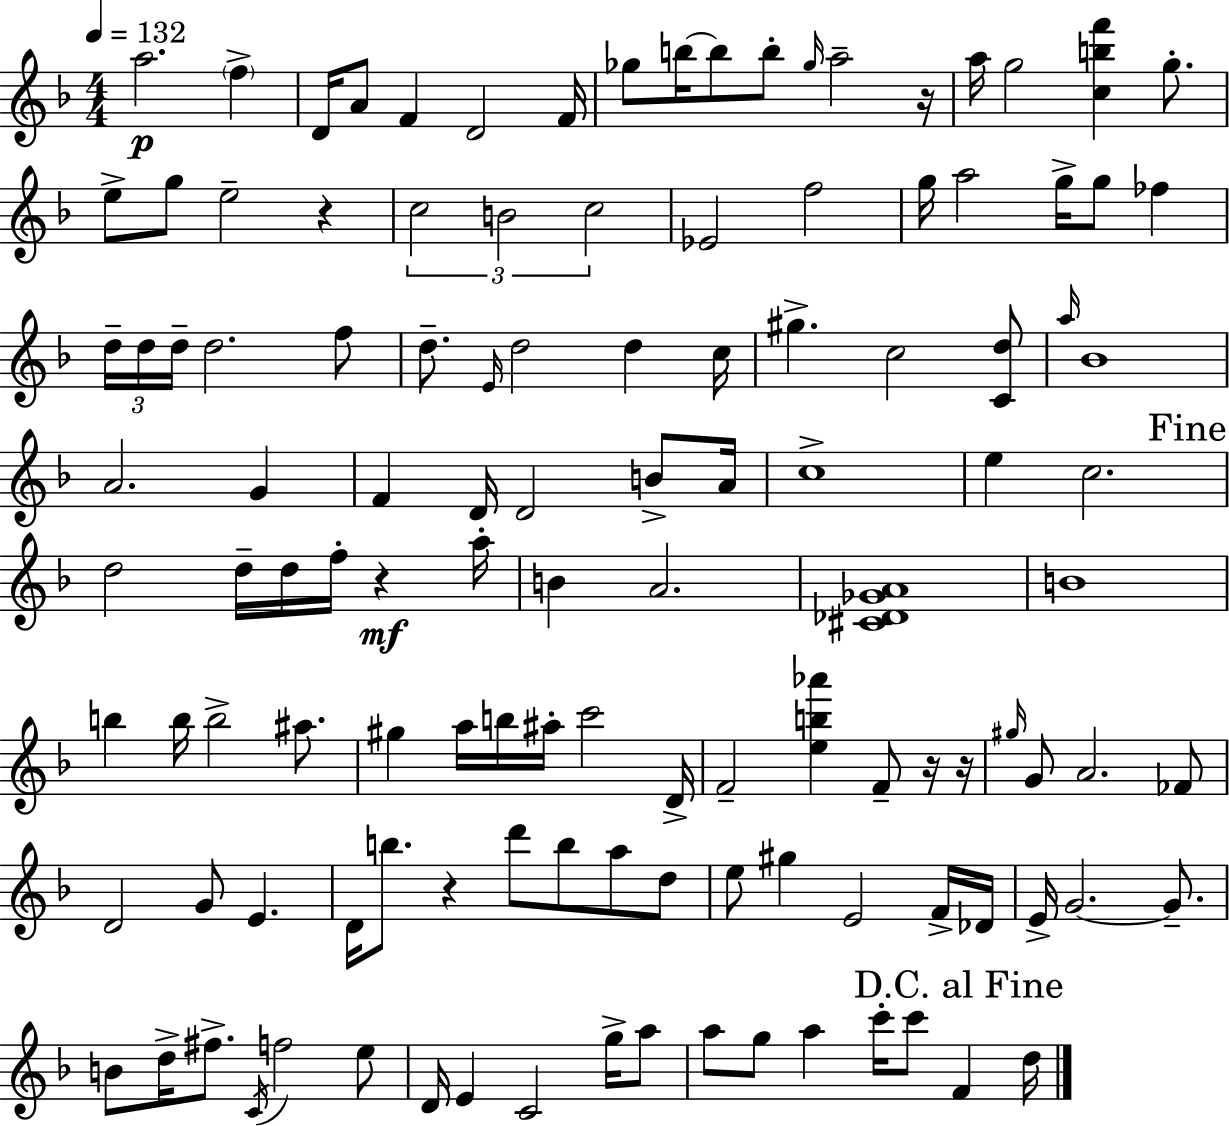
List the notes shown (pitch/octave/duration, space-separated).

A5/h. F5/q D4/s A4/e F4/q D4/h F4/s Gb5/e B5/s B5/e B5/e {Gb5/s} A5/h R/s A5/s G5/h [C5,B5,F6]/q G5/e. E5/e G5/e E5/h R/q 3(C5/h B4/h C5/h) Eb4/h F5/h G5/s A5/h G5/s G5/e Fb5/q 3(D5/s D5/s D5/s) D5/h. F5/e D5/e. {E4/s} D5/h D5/q C5/s G#5/q. C5/h [C4,D5]/e {A5/s} Bb4/w A4/h. G4/q F4/q D4/s D4/h B4/e A4/s C5/w E5/q C5/h. D5/h D5/s D5/s F5/s R/q A5/s B4/q A4/h. [C#4,Db4,Gb4,A4]/w B4/w B5/q B5/s B5/h A#5/e. G#5/q A5/s B5/s A#5/s C6/h D4/s F4/h [E5,B5,Ab6]/q F4/e R/s R/s {G#5/s} G4/e A4/h. Fb4/e D4/h G4/e E4/q. D4/s B5/e. R/q D6/e B5/e A5/e D5/e E5/e G#5/q E4/h F4/s Db4/s E4/s G4/h. G4/e. B4/e D5/s F#5/e. {C4/s} F5/h E5/e D4/s E4/q C4/h G5/s A5/e A5/e G5/e A5/q C6/s C6/e F4/q D5/s